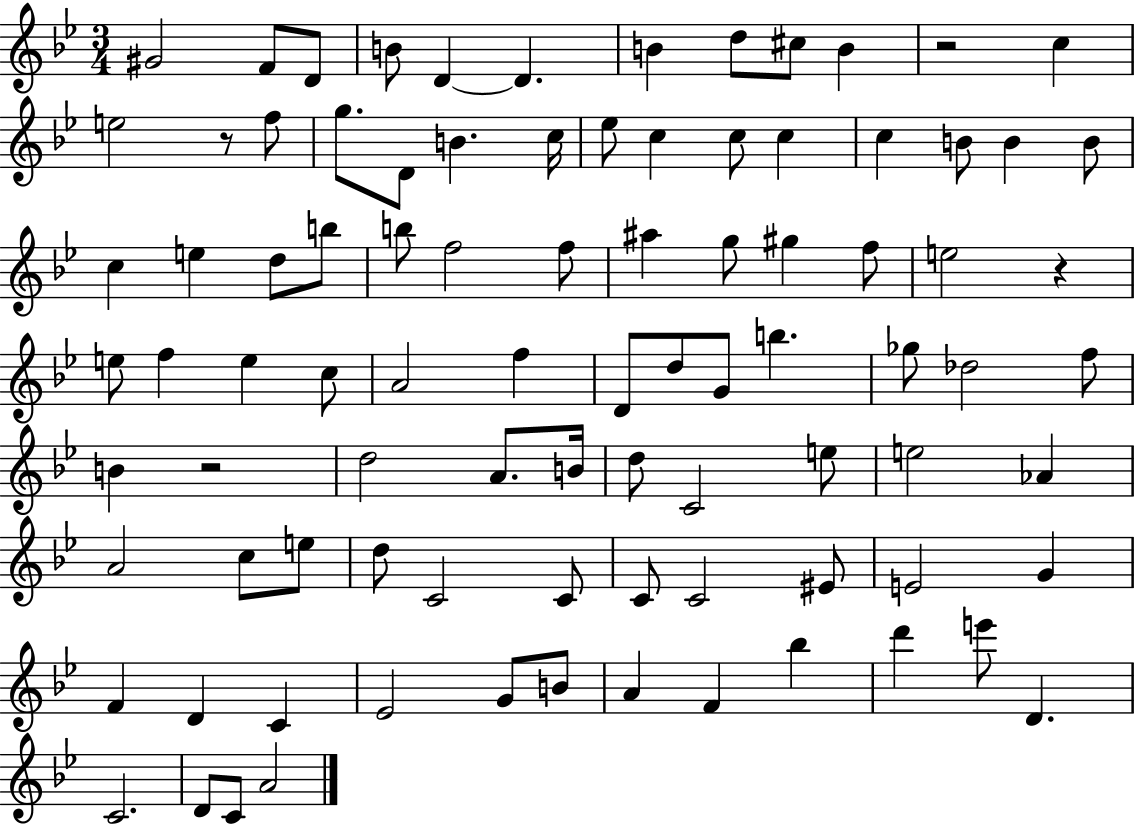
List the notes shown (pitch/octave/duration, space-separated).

G#4/h F4/e D4/e B4/e D4/q D4/q. B4/q D5/e C#5/e B4/q R/h C5/q E5/h R/e F5/e G5/e. D4/e B4/q. C5/s Eb5/e C5/q C5/e C5/q C5/q B4/e B4/q B4/e C5/q E5/q D5/e B5/e B5/e F5/h F5/e A#5/q G5/e G#5/q F5/e E5/h R/q E5/e F5/q E5/q C5/e A4/h F5/q D4/e D5/e G4/e B5/q. Gb5/e Db5/h F5/e B4/q R/h D5/h A4/e. B4/s D5/e C4/h E5/e E5/h Ab4/q A4/h C5/e E5/e D5/e C4/h C4/e C4/e C4/h E#4/e E4/h G4/q F4/q D4/q C4/q Eb4/h G4/e B4/e A4/q F4/q Bb5/q D6/q E6/e D4/q. C4/h. D4/e C4/e A4/h